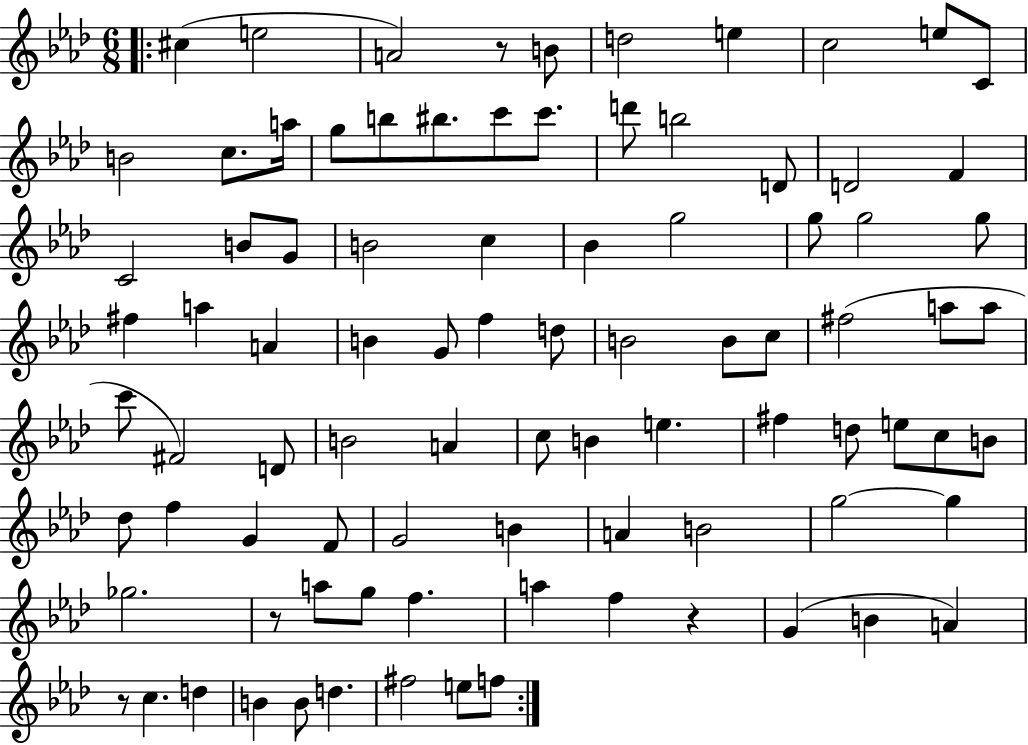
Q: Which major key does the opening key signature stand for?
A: Ab major